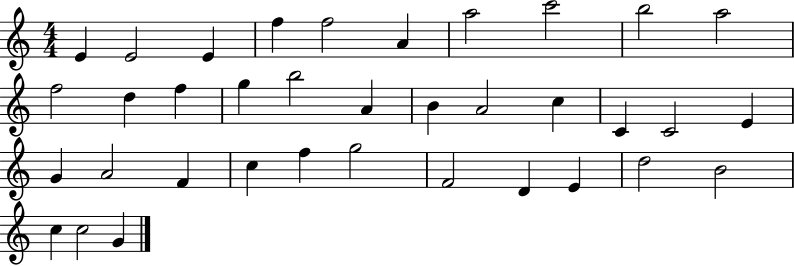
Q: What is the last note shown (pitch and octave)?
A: G4